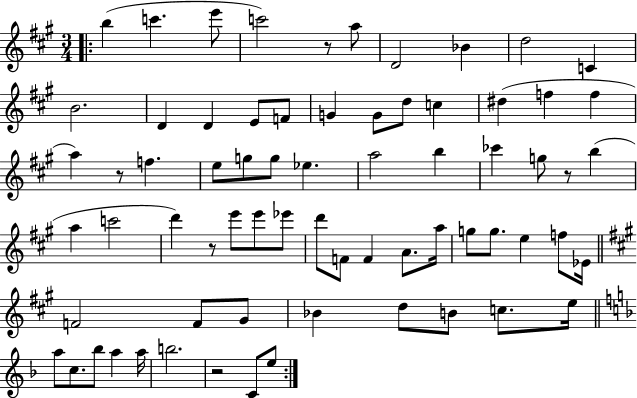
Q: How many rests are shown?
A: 5